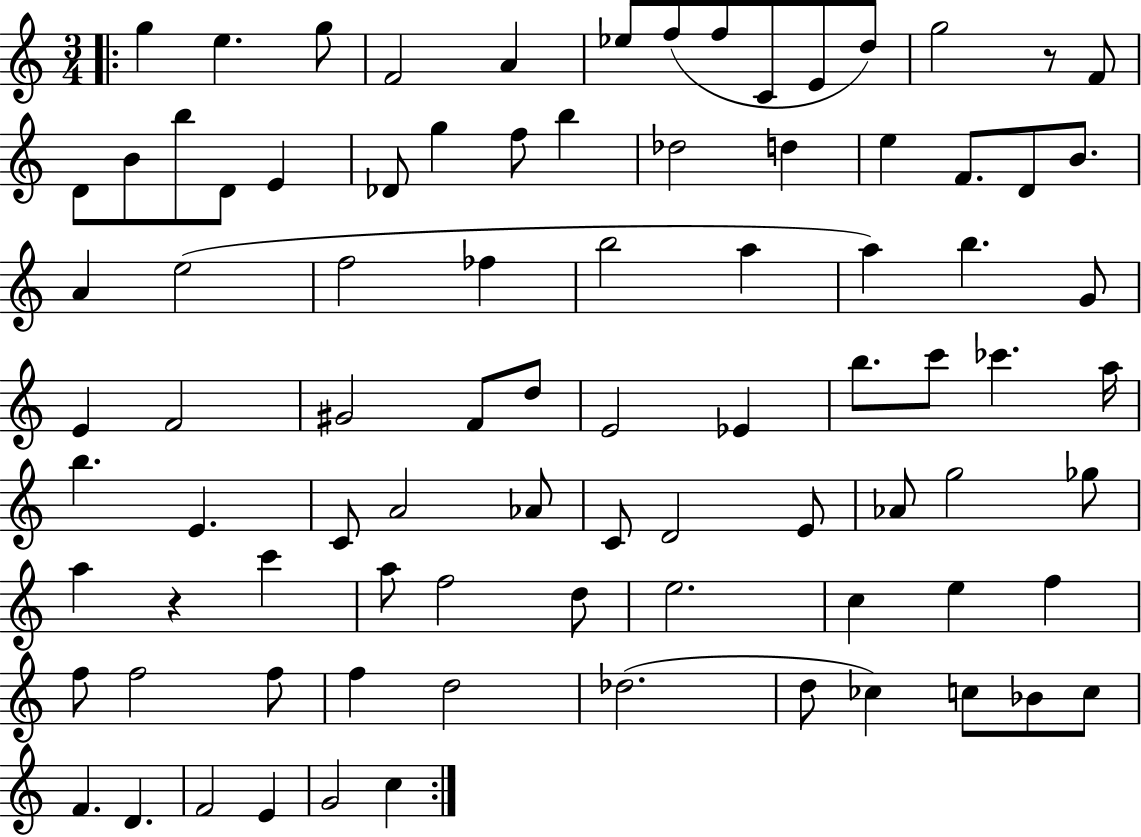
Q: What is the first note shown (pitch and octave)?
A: G5